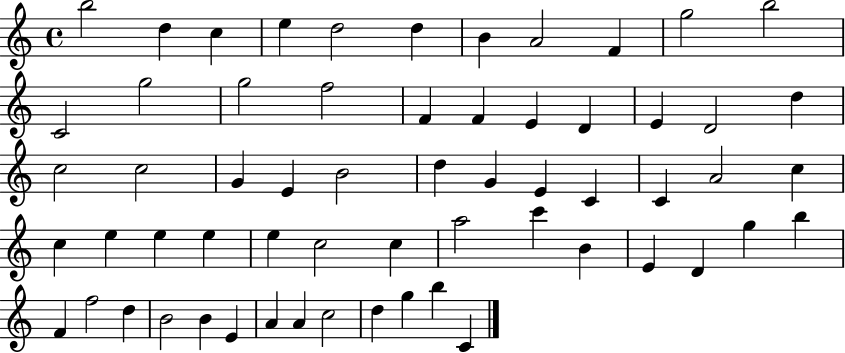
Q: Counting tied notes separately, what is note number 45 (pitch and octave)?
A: E4